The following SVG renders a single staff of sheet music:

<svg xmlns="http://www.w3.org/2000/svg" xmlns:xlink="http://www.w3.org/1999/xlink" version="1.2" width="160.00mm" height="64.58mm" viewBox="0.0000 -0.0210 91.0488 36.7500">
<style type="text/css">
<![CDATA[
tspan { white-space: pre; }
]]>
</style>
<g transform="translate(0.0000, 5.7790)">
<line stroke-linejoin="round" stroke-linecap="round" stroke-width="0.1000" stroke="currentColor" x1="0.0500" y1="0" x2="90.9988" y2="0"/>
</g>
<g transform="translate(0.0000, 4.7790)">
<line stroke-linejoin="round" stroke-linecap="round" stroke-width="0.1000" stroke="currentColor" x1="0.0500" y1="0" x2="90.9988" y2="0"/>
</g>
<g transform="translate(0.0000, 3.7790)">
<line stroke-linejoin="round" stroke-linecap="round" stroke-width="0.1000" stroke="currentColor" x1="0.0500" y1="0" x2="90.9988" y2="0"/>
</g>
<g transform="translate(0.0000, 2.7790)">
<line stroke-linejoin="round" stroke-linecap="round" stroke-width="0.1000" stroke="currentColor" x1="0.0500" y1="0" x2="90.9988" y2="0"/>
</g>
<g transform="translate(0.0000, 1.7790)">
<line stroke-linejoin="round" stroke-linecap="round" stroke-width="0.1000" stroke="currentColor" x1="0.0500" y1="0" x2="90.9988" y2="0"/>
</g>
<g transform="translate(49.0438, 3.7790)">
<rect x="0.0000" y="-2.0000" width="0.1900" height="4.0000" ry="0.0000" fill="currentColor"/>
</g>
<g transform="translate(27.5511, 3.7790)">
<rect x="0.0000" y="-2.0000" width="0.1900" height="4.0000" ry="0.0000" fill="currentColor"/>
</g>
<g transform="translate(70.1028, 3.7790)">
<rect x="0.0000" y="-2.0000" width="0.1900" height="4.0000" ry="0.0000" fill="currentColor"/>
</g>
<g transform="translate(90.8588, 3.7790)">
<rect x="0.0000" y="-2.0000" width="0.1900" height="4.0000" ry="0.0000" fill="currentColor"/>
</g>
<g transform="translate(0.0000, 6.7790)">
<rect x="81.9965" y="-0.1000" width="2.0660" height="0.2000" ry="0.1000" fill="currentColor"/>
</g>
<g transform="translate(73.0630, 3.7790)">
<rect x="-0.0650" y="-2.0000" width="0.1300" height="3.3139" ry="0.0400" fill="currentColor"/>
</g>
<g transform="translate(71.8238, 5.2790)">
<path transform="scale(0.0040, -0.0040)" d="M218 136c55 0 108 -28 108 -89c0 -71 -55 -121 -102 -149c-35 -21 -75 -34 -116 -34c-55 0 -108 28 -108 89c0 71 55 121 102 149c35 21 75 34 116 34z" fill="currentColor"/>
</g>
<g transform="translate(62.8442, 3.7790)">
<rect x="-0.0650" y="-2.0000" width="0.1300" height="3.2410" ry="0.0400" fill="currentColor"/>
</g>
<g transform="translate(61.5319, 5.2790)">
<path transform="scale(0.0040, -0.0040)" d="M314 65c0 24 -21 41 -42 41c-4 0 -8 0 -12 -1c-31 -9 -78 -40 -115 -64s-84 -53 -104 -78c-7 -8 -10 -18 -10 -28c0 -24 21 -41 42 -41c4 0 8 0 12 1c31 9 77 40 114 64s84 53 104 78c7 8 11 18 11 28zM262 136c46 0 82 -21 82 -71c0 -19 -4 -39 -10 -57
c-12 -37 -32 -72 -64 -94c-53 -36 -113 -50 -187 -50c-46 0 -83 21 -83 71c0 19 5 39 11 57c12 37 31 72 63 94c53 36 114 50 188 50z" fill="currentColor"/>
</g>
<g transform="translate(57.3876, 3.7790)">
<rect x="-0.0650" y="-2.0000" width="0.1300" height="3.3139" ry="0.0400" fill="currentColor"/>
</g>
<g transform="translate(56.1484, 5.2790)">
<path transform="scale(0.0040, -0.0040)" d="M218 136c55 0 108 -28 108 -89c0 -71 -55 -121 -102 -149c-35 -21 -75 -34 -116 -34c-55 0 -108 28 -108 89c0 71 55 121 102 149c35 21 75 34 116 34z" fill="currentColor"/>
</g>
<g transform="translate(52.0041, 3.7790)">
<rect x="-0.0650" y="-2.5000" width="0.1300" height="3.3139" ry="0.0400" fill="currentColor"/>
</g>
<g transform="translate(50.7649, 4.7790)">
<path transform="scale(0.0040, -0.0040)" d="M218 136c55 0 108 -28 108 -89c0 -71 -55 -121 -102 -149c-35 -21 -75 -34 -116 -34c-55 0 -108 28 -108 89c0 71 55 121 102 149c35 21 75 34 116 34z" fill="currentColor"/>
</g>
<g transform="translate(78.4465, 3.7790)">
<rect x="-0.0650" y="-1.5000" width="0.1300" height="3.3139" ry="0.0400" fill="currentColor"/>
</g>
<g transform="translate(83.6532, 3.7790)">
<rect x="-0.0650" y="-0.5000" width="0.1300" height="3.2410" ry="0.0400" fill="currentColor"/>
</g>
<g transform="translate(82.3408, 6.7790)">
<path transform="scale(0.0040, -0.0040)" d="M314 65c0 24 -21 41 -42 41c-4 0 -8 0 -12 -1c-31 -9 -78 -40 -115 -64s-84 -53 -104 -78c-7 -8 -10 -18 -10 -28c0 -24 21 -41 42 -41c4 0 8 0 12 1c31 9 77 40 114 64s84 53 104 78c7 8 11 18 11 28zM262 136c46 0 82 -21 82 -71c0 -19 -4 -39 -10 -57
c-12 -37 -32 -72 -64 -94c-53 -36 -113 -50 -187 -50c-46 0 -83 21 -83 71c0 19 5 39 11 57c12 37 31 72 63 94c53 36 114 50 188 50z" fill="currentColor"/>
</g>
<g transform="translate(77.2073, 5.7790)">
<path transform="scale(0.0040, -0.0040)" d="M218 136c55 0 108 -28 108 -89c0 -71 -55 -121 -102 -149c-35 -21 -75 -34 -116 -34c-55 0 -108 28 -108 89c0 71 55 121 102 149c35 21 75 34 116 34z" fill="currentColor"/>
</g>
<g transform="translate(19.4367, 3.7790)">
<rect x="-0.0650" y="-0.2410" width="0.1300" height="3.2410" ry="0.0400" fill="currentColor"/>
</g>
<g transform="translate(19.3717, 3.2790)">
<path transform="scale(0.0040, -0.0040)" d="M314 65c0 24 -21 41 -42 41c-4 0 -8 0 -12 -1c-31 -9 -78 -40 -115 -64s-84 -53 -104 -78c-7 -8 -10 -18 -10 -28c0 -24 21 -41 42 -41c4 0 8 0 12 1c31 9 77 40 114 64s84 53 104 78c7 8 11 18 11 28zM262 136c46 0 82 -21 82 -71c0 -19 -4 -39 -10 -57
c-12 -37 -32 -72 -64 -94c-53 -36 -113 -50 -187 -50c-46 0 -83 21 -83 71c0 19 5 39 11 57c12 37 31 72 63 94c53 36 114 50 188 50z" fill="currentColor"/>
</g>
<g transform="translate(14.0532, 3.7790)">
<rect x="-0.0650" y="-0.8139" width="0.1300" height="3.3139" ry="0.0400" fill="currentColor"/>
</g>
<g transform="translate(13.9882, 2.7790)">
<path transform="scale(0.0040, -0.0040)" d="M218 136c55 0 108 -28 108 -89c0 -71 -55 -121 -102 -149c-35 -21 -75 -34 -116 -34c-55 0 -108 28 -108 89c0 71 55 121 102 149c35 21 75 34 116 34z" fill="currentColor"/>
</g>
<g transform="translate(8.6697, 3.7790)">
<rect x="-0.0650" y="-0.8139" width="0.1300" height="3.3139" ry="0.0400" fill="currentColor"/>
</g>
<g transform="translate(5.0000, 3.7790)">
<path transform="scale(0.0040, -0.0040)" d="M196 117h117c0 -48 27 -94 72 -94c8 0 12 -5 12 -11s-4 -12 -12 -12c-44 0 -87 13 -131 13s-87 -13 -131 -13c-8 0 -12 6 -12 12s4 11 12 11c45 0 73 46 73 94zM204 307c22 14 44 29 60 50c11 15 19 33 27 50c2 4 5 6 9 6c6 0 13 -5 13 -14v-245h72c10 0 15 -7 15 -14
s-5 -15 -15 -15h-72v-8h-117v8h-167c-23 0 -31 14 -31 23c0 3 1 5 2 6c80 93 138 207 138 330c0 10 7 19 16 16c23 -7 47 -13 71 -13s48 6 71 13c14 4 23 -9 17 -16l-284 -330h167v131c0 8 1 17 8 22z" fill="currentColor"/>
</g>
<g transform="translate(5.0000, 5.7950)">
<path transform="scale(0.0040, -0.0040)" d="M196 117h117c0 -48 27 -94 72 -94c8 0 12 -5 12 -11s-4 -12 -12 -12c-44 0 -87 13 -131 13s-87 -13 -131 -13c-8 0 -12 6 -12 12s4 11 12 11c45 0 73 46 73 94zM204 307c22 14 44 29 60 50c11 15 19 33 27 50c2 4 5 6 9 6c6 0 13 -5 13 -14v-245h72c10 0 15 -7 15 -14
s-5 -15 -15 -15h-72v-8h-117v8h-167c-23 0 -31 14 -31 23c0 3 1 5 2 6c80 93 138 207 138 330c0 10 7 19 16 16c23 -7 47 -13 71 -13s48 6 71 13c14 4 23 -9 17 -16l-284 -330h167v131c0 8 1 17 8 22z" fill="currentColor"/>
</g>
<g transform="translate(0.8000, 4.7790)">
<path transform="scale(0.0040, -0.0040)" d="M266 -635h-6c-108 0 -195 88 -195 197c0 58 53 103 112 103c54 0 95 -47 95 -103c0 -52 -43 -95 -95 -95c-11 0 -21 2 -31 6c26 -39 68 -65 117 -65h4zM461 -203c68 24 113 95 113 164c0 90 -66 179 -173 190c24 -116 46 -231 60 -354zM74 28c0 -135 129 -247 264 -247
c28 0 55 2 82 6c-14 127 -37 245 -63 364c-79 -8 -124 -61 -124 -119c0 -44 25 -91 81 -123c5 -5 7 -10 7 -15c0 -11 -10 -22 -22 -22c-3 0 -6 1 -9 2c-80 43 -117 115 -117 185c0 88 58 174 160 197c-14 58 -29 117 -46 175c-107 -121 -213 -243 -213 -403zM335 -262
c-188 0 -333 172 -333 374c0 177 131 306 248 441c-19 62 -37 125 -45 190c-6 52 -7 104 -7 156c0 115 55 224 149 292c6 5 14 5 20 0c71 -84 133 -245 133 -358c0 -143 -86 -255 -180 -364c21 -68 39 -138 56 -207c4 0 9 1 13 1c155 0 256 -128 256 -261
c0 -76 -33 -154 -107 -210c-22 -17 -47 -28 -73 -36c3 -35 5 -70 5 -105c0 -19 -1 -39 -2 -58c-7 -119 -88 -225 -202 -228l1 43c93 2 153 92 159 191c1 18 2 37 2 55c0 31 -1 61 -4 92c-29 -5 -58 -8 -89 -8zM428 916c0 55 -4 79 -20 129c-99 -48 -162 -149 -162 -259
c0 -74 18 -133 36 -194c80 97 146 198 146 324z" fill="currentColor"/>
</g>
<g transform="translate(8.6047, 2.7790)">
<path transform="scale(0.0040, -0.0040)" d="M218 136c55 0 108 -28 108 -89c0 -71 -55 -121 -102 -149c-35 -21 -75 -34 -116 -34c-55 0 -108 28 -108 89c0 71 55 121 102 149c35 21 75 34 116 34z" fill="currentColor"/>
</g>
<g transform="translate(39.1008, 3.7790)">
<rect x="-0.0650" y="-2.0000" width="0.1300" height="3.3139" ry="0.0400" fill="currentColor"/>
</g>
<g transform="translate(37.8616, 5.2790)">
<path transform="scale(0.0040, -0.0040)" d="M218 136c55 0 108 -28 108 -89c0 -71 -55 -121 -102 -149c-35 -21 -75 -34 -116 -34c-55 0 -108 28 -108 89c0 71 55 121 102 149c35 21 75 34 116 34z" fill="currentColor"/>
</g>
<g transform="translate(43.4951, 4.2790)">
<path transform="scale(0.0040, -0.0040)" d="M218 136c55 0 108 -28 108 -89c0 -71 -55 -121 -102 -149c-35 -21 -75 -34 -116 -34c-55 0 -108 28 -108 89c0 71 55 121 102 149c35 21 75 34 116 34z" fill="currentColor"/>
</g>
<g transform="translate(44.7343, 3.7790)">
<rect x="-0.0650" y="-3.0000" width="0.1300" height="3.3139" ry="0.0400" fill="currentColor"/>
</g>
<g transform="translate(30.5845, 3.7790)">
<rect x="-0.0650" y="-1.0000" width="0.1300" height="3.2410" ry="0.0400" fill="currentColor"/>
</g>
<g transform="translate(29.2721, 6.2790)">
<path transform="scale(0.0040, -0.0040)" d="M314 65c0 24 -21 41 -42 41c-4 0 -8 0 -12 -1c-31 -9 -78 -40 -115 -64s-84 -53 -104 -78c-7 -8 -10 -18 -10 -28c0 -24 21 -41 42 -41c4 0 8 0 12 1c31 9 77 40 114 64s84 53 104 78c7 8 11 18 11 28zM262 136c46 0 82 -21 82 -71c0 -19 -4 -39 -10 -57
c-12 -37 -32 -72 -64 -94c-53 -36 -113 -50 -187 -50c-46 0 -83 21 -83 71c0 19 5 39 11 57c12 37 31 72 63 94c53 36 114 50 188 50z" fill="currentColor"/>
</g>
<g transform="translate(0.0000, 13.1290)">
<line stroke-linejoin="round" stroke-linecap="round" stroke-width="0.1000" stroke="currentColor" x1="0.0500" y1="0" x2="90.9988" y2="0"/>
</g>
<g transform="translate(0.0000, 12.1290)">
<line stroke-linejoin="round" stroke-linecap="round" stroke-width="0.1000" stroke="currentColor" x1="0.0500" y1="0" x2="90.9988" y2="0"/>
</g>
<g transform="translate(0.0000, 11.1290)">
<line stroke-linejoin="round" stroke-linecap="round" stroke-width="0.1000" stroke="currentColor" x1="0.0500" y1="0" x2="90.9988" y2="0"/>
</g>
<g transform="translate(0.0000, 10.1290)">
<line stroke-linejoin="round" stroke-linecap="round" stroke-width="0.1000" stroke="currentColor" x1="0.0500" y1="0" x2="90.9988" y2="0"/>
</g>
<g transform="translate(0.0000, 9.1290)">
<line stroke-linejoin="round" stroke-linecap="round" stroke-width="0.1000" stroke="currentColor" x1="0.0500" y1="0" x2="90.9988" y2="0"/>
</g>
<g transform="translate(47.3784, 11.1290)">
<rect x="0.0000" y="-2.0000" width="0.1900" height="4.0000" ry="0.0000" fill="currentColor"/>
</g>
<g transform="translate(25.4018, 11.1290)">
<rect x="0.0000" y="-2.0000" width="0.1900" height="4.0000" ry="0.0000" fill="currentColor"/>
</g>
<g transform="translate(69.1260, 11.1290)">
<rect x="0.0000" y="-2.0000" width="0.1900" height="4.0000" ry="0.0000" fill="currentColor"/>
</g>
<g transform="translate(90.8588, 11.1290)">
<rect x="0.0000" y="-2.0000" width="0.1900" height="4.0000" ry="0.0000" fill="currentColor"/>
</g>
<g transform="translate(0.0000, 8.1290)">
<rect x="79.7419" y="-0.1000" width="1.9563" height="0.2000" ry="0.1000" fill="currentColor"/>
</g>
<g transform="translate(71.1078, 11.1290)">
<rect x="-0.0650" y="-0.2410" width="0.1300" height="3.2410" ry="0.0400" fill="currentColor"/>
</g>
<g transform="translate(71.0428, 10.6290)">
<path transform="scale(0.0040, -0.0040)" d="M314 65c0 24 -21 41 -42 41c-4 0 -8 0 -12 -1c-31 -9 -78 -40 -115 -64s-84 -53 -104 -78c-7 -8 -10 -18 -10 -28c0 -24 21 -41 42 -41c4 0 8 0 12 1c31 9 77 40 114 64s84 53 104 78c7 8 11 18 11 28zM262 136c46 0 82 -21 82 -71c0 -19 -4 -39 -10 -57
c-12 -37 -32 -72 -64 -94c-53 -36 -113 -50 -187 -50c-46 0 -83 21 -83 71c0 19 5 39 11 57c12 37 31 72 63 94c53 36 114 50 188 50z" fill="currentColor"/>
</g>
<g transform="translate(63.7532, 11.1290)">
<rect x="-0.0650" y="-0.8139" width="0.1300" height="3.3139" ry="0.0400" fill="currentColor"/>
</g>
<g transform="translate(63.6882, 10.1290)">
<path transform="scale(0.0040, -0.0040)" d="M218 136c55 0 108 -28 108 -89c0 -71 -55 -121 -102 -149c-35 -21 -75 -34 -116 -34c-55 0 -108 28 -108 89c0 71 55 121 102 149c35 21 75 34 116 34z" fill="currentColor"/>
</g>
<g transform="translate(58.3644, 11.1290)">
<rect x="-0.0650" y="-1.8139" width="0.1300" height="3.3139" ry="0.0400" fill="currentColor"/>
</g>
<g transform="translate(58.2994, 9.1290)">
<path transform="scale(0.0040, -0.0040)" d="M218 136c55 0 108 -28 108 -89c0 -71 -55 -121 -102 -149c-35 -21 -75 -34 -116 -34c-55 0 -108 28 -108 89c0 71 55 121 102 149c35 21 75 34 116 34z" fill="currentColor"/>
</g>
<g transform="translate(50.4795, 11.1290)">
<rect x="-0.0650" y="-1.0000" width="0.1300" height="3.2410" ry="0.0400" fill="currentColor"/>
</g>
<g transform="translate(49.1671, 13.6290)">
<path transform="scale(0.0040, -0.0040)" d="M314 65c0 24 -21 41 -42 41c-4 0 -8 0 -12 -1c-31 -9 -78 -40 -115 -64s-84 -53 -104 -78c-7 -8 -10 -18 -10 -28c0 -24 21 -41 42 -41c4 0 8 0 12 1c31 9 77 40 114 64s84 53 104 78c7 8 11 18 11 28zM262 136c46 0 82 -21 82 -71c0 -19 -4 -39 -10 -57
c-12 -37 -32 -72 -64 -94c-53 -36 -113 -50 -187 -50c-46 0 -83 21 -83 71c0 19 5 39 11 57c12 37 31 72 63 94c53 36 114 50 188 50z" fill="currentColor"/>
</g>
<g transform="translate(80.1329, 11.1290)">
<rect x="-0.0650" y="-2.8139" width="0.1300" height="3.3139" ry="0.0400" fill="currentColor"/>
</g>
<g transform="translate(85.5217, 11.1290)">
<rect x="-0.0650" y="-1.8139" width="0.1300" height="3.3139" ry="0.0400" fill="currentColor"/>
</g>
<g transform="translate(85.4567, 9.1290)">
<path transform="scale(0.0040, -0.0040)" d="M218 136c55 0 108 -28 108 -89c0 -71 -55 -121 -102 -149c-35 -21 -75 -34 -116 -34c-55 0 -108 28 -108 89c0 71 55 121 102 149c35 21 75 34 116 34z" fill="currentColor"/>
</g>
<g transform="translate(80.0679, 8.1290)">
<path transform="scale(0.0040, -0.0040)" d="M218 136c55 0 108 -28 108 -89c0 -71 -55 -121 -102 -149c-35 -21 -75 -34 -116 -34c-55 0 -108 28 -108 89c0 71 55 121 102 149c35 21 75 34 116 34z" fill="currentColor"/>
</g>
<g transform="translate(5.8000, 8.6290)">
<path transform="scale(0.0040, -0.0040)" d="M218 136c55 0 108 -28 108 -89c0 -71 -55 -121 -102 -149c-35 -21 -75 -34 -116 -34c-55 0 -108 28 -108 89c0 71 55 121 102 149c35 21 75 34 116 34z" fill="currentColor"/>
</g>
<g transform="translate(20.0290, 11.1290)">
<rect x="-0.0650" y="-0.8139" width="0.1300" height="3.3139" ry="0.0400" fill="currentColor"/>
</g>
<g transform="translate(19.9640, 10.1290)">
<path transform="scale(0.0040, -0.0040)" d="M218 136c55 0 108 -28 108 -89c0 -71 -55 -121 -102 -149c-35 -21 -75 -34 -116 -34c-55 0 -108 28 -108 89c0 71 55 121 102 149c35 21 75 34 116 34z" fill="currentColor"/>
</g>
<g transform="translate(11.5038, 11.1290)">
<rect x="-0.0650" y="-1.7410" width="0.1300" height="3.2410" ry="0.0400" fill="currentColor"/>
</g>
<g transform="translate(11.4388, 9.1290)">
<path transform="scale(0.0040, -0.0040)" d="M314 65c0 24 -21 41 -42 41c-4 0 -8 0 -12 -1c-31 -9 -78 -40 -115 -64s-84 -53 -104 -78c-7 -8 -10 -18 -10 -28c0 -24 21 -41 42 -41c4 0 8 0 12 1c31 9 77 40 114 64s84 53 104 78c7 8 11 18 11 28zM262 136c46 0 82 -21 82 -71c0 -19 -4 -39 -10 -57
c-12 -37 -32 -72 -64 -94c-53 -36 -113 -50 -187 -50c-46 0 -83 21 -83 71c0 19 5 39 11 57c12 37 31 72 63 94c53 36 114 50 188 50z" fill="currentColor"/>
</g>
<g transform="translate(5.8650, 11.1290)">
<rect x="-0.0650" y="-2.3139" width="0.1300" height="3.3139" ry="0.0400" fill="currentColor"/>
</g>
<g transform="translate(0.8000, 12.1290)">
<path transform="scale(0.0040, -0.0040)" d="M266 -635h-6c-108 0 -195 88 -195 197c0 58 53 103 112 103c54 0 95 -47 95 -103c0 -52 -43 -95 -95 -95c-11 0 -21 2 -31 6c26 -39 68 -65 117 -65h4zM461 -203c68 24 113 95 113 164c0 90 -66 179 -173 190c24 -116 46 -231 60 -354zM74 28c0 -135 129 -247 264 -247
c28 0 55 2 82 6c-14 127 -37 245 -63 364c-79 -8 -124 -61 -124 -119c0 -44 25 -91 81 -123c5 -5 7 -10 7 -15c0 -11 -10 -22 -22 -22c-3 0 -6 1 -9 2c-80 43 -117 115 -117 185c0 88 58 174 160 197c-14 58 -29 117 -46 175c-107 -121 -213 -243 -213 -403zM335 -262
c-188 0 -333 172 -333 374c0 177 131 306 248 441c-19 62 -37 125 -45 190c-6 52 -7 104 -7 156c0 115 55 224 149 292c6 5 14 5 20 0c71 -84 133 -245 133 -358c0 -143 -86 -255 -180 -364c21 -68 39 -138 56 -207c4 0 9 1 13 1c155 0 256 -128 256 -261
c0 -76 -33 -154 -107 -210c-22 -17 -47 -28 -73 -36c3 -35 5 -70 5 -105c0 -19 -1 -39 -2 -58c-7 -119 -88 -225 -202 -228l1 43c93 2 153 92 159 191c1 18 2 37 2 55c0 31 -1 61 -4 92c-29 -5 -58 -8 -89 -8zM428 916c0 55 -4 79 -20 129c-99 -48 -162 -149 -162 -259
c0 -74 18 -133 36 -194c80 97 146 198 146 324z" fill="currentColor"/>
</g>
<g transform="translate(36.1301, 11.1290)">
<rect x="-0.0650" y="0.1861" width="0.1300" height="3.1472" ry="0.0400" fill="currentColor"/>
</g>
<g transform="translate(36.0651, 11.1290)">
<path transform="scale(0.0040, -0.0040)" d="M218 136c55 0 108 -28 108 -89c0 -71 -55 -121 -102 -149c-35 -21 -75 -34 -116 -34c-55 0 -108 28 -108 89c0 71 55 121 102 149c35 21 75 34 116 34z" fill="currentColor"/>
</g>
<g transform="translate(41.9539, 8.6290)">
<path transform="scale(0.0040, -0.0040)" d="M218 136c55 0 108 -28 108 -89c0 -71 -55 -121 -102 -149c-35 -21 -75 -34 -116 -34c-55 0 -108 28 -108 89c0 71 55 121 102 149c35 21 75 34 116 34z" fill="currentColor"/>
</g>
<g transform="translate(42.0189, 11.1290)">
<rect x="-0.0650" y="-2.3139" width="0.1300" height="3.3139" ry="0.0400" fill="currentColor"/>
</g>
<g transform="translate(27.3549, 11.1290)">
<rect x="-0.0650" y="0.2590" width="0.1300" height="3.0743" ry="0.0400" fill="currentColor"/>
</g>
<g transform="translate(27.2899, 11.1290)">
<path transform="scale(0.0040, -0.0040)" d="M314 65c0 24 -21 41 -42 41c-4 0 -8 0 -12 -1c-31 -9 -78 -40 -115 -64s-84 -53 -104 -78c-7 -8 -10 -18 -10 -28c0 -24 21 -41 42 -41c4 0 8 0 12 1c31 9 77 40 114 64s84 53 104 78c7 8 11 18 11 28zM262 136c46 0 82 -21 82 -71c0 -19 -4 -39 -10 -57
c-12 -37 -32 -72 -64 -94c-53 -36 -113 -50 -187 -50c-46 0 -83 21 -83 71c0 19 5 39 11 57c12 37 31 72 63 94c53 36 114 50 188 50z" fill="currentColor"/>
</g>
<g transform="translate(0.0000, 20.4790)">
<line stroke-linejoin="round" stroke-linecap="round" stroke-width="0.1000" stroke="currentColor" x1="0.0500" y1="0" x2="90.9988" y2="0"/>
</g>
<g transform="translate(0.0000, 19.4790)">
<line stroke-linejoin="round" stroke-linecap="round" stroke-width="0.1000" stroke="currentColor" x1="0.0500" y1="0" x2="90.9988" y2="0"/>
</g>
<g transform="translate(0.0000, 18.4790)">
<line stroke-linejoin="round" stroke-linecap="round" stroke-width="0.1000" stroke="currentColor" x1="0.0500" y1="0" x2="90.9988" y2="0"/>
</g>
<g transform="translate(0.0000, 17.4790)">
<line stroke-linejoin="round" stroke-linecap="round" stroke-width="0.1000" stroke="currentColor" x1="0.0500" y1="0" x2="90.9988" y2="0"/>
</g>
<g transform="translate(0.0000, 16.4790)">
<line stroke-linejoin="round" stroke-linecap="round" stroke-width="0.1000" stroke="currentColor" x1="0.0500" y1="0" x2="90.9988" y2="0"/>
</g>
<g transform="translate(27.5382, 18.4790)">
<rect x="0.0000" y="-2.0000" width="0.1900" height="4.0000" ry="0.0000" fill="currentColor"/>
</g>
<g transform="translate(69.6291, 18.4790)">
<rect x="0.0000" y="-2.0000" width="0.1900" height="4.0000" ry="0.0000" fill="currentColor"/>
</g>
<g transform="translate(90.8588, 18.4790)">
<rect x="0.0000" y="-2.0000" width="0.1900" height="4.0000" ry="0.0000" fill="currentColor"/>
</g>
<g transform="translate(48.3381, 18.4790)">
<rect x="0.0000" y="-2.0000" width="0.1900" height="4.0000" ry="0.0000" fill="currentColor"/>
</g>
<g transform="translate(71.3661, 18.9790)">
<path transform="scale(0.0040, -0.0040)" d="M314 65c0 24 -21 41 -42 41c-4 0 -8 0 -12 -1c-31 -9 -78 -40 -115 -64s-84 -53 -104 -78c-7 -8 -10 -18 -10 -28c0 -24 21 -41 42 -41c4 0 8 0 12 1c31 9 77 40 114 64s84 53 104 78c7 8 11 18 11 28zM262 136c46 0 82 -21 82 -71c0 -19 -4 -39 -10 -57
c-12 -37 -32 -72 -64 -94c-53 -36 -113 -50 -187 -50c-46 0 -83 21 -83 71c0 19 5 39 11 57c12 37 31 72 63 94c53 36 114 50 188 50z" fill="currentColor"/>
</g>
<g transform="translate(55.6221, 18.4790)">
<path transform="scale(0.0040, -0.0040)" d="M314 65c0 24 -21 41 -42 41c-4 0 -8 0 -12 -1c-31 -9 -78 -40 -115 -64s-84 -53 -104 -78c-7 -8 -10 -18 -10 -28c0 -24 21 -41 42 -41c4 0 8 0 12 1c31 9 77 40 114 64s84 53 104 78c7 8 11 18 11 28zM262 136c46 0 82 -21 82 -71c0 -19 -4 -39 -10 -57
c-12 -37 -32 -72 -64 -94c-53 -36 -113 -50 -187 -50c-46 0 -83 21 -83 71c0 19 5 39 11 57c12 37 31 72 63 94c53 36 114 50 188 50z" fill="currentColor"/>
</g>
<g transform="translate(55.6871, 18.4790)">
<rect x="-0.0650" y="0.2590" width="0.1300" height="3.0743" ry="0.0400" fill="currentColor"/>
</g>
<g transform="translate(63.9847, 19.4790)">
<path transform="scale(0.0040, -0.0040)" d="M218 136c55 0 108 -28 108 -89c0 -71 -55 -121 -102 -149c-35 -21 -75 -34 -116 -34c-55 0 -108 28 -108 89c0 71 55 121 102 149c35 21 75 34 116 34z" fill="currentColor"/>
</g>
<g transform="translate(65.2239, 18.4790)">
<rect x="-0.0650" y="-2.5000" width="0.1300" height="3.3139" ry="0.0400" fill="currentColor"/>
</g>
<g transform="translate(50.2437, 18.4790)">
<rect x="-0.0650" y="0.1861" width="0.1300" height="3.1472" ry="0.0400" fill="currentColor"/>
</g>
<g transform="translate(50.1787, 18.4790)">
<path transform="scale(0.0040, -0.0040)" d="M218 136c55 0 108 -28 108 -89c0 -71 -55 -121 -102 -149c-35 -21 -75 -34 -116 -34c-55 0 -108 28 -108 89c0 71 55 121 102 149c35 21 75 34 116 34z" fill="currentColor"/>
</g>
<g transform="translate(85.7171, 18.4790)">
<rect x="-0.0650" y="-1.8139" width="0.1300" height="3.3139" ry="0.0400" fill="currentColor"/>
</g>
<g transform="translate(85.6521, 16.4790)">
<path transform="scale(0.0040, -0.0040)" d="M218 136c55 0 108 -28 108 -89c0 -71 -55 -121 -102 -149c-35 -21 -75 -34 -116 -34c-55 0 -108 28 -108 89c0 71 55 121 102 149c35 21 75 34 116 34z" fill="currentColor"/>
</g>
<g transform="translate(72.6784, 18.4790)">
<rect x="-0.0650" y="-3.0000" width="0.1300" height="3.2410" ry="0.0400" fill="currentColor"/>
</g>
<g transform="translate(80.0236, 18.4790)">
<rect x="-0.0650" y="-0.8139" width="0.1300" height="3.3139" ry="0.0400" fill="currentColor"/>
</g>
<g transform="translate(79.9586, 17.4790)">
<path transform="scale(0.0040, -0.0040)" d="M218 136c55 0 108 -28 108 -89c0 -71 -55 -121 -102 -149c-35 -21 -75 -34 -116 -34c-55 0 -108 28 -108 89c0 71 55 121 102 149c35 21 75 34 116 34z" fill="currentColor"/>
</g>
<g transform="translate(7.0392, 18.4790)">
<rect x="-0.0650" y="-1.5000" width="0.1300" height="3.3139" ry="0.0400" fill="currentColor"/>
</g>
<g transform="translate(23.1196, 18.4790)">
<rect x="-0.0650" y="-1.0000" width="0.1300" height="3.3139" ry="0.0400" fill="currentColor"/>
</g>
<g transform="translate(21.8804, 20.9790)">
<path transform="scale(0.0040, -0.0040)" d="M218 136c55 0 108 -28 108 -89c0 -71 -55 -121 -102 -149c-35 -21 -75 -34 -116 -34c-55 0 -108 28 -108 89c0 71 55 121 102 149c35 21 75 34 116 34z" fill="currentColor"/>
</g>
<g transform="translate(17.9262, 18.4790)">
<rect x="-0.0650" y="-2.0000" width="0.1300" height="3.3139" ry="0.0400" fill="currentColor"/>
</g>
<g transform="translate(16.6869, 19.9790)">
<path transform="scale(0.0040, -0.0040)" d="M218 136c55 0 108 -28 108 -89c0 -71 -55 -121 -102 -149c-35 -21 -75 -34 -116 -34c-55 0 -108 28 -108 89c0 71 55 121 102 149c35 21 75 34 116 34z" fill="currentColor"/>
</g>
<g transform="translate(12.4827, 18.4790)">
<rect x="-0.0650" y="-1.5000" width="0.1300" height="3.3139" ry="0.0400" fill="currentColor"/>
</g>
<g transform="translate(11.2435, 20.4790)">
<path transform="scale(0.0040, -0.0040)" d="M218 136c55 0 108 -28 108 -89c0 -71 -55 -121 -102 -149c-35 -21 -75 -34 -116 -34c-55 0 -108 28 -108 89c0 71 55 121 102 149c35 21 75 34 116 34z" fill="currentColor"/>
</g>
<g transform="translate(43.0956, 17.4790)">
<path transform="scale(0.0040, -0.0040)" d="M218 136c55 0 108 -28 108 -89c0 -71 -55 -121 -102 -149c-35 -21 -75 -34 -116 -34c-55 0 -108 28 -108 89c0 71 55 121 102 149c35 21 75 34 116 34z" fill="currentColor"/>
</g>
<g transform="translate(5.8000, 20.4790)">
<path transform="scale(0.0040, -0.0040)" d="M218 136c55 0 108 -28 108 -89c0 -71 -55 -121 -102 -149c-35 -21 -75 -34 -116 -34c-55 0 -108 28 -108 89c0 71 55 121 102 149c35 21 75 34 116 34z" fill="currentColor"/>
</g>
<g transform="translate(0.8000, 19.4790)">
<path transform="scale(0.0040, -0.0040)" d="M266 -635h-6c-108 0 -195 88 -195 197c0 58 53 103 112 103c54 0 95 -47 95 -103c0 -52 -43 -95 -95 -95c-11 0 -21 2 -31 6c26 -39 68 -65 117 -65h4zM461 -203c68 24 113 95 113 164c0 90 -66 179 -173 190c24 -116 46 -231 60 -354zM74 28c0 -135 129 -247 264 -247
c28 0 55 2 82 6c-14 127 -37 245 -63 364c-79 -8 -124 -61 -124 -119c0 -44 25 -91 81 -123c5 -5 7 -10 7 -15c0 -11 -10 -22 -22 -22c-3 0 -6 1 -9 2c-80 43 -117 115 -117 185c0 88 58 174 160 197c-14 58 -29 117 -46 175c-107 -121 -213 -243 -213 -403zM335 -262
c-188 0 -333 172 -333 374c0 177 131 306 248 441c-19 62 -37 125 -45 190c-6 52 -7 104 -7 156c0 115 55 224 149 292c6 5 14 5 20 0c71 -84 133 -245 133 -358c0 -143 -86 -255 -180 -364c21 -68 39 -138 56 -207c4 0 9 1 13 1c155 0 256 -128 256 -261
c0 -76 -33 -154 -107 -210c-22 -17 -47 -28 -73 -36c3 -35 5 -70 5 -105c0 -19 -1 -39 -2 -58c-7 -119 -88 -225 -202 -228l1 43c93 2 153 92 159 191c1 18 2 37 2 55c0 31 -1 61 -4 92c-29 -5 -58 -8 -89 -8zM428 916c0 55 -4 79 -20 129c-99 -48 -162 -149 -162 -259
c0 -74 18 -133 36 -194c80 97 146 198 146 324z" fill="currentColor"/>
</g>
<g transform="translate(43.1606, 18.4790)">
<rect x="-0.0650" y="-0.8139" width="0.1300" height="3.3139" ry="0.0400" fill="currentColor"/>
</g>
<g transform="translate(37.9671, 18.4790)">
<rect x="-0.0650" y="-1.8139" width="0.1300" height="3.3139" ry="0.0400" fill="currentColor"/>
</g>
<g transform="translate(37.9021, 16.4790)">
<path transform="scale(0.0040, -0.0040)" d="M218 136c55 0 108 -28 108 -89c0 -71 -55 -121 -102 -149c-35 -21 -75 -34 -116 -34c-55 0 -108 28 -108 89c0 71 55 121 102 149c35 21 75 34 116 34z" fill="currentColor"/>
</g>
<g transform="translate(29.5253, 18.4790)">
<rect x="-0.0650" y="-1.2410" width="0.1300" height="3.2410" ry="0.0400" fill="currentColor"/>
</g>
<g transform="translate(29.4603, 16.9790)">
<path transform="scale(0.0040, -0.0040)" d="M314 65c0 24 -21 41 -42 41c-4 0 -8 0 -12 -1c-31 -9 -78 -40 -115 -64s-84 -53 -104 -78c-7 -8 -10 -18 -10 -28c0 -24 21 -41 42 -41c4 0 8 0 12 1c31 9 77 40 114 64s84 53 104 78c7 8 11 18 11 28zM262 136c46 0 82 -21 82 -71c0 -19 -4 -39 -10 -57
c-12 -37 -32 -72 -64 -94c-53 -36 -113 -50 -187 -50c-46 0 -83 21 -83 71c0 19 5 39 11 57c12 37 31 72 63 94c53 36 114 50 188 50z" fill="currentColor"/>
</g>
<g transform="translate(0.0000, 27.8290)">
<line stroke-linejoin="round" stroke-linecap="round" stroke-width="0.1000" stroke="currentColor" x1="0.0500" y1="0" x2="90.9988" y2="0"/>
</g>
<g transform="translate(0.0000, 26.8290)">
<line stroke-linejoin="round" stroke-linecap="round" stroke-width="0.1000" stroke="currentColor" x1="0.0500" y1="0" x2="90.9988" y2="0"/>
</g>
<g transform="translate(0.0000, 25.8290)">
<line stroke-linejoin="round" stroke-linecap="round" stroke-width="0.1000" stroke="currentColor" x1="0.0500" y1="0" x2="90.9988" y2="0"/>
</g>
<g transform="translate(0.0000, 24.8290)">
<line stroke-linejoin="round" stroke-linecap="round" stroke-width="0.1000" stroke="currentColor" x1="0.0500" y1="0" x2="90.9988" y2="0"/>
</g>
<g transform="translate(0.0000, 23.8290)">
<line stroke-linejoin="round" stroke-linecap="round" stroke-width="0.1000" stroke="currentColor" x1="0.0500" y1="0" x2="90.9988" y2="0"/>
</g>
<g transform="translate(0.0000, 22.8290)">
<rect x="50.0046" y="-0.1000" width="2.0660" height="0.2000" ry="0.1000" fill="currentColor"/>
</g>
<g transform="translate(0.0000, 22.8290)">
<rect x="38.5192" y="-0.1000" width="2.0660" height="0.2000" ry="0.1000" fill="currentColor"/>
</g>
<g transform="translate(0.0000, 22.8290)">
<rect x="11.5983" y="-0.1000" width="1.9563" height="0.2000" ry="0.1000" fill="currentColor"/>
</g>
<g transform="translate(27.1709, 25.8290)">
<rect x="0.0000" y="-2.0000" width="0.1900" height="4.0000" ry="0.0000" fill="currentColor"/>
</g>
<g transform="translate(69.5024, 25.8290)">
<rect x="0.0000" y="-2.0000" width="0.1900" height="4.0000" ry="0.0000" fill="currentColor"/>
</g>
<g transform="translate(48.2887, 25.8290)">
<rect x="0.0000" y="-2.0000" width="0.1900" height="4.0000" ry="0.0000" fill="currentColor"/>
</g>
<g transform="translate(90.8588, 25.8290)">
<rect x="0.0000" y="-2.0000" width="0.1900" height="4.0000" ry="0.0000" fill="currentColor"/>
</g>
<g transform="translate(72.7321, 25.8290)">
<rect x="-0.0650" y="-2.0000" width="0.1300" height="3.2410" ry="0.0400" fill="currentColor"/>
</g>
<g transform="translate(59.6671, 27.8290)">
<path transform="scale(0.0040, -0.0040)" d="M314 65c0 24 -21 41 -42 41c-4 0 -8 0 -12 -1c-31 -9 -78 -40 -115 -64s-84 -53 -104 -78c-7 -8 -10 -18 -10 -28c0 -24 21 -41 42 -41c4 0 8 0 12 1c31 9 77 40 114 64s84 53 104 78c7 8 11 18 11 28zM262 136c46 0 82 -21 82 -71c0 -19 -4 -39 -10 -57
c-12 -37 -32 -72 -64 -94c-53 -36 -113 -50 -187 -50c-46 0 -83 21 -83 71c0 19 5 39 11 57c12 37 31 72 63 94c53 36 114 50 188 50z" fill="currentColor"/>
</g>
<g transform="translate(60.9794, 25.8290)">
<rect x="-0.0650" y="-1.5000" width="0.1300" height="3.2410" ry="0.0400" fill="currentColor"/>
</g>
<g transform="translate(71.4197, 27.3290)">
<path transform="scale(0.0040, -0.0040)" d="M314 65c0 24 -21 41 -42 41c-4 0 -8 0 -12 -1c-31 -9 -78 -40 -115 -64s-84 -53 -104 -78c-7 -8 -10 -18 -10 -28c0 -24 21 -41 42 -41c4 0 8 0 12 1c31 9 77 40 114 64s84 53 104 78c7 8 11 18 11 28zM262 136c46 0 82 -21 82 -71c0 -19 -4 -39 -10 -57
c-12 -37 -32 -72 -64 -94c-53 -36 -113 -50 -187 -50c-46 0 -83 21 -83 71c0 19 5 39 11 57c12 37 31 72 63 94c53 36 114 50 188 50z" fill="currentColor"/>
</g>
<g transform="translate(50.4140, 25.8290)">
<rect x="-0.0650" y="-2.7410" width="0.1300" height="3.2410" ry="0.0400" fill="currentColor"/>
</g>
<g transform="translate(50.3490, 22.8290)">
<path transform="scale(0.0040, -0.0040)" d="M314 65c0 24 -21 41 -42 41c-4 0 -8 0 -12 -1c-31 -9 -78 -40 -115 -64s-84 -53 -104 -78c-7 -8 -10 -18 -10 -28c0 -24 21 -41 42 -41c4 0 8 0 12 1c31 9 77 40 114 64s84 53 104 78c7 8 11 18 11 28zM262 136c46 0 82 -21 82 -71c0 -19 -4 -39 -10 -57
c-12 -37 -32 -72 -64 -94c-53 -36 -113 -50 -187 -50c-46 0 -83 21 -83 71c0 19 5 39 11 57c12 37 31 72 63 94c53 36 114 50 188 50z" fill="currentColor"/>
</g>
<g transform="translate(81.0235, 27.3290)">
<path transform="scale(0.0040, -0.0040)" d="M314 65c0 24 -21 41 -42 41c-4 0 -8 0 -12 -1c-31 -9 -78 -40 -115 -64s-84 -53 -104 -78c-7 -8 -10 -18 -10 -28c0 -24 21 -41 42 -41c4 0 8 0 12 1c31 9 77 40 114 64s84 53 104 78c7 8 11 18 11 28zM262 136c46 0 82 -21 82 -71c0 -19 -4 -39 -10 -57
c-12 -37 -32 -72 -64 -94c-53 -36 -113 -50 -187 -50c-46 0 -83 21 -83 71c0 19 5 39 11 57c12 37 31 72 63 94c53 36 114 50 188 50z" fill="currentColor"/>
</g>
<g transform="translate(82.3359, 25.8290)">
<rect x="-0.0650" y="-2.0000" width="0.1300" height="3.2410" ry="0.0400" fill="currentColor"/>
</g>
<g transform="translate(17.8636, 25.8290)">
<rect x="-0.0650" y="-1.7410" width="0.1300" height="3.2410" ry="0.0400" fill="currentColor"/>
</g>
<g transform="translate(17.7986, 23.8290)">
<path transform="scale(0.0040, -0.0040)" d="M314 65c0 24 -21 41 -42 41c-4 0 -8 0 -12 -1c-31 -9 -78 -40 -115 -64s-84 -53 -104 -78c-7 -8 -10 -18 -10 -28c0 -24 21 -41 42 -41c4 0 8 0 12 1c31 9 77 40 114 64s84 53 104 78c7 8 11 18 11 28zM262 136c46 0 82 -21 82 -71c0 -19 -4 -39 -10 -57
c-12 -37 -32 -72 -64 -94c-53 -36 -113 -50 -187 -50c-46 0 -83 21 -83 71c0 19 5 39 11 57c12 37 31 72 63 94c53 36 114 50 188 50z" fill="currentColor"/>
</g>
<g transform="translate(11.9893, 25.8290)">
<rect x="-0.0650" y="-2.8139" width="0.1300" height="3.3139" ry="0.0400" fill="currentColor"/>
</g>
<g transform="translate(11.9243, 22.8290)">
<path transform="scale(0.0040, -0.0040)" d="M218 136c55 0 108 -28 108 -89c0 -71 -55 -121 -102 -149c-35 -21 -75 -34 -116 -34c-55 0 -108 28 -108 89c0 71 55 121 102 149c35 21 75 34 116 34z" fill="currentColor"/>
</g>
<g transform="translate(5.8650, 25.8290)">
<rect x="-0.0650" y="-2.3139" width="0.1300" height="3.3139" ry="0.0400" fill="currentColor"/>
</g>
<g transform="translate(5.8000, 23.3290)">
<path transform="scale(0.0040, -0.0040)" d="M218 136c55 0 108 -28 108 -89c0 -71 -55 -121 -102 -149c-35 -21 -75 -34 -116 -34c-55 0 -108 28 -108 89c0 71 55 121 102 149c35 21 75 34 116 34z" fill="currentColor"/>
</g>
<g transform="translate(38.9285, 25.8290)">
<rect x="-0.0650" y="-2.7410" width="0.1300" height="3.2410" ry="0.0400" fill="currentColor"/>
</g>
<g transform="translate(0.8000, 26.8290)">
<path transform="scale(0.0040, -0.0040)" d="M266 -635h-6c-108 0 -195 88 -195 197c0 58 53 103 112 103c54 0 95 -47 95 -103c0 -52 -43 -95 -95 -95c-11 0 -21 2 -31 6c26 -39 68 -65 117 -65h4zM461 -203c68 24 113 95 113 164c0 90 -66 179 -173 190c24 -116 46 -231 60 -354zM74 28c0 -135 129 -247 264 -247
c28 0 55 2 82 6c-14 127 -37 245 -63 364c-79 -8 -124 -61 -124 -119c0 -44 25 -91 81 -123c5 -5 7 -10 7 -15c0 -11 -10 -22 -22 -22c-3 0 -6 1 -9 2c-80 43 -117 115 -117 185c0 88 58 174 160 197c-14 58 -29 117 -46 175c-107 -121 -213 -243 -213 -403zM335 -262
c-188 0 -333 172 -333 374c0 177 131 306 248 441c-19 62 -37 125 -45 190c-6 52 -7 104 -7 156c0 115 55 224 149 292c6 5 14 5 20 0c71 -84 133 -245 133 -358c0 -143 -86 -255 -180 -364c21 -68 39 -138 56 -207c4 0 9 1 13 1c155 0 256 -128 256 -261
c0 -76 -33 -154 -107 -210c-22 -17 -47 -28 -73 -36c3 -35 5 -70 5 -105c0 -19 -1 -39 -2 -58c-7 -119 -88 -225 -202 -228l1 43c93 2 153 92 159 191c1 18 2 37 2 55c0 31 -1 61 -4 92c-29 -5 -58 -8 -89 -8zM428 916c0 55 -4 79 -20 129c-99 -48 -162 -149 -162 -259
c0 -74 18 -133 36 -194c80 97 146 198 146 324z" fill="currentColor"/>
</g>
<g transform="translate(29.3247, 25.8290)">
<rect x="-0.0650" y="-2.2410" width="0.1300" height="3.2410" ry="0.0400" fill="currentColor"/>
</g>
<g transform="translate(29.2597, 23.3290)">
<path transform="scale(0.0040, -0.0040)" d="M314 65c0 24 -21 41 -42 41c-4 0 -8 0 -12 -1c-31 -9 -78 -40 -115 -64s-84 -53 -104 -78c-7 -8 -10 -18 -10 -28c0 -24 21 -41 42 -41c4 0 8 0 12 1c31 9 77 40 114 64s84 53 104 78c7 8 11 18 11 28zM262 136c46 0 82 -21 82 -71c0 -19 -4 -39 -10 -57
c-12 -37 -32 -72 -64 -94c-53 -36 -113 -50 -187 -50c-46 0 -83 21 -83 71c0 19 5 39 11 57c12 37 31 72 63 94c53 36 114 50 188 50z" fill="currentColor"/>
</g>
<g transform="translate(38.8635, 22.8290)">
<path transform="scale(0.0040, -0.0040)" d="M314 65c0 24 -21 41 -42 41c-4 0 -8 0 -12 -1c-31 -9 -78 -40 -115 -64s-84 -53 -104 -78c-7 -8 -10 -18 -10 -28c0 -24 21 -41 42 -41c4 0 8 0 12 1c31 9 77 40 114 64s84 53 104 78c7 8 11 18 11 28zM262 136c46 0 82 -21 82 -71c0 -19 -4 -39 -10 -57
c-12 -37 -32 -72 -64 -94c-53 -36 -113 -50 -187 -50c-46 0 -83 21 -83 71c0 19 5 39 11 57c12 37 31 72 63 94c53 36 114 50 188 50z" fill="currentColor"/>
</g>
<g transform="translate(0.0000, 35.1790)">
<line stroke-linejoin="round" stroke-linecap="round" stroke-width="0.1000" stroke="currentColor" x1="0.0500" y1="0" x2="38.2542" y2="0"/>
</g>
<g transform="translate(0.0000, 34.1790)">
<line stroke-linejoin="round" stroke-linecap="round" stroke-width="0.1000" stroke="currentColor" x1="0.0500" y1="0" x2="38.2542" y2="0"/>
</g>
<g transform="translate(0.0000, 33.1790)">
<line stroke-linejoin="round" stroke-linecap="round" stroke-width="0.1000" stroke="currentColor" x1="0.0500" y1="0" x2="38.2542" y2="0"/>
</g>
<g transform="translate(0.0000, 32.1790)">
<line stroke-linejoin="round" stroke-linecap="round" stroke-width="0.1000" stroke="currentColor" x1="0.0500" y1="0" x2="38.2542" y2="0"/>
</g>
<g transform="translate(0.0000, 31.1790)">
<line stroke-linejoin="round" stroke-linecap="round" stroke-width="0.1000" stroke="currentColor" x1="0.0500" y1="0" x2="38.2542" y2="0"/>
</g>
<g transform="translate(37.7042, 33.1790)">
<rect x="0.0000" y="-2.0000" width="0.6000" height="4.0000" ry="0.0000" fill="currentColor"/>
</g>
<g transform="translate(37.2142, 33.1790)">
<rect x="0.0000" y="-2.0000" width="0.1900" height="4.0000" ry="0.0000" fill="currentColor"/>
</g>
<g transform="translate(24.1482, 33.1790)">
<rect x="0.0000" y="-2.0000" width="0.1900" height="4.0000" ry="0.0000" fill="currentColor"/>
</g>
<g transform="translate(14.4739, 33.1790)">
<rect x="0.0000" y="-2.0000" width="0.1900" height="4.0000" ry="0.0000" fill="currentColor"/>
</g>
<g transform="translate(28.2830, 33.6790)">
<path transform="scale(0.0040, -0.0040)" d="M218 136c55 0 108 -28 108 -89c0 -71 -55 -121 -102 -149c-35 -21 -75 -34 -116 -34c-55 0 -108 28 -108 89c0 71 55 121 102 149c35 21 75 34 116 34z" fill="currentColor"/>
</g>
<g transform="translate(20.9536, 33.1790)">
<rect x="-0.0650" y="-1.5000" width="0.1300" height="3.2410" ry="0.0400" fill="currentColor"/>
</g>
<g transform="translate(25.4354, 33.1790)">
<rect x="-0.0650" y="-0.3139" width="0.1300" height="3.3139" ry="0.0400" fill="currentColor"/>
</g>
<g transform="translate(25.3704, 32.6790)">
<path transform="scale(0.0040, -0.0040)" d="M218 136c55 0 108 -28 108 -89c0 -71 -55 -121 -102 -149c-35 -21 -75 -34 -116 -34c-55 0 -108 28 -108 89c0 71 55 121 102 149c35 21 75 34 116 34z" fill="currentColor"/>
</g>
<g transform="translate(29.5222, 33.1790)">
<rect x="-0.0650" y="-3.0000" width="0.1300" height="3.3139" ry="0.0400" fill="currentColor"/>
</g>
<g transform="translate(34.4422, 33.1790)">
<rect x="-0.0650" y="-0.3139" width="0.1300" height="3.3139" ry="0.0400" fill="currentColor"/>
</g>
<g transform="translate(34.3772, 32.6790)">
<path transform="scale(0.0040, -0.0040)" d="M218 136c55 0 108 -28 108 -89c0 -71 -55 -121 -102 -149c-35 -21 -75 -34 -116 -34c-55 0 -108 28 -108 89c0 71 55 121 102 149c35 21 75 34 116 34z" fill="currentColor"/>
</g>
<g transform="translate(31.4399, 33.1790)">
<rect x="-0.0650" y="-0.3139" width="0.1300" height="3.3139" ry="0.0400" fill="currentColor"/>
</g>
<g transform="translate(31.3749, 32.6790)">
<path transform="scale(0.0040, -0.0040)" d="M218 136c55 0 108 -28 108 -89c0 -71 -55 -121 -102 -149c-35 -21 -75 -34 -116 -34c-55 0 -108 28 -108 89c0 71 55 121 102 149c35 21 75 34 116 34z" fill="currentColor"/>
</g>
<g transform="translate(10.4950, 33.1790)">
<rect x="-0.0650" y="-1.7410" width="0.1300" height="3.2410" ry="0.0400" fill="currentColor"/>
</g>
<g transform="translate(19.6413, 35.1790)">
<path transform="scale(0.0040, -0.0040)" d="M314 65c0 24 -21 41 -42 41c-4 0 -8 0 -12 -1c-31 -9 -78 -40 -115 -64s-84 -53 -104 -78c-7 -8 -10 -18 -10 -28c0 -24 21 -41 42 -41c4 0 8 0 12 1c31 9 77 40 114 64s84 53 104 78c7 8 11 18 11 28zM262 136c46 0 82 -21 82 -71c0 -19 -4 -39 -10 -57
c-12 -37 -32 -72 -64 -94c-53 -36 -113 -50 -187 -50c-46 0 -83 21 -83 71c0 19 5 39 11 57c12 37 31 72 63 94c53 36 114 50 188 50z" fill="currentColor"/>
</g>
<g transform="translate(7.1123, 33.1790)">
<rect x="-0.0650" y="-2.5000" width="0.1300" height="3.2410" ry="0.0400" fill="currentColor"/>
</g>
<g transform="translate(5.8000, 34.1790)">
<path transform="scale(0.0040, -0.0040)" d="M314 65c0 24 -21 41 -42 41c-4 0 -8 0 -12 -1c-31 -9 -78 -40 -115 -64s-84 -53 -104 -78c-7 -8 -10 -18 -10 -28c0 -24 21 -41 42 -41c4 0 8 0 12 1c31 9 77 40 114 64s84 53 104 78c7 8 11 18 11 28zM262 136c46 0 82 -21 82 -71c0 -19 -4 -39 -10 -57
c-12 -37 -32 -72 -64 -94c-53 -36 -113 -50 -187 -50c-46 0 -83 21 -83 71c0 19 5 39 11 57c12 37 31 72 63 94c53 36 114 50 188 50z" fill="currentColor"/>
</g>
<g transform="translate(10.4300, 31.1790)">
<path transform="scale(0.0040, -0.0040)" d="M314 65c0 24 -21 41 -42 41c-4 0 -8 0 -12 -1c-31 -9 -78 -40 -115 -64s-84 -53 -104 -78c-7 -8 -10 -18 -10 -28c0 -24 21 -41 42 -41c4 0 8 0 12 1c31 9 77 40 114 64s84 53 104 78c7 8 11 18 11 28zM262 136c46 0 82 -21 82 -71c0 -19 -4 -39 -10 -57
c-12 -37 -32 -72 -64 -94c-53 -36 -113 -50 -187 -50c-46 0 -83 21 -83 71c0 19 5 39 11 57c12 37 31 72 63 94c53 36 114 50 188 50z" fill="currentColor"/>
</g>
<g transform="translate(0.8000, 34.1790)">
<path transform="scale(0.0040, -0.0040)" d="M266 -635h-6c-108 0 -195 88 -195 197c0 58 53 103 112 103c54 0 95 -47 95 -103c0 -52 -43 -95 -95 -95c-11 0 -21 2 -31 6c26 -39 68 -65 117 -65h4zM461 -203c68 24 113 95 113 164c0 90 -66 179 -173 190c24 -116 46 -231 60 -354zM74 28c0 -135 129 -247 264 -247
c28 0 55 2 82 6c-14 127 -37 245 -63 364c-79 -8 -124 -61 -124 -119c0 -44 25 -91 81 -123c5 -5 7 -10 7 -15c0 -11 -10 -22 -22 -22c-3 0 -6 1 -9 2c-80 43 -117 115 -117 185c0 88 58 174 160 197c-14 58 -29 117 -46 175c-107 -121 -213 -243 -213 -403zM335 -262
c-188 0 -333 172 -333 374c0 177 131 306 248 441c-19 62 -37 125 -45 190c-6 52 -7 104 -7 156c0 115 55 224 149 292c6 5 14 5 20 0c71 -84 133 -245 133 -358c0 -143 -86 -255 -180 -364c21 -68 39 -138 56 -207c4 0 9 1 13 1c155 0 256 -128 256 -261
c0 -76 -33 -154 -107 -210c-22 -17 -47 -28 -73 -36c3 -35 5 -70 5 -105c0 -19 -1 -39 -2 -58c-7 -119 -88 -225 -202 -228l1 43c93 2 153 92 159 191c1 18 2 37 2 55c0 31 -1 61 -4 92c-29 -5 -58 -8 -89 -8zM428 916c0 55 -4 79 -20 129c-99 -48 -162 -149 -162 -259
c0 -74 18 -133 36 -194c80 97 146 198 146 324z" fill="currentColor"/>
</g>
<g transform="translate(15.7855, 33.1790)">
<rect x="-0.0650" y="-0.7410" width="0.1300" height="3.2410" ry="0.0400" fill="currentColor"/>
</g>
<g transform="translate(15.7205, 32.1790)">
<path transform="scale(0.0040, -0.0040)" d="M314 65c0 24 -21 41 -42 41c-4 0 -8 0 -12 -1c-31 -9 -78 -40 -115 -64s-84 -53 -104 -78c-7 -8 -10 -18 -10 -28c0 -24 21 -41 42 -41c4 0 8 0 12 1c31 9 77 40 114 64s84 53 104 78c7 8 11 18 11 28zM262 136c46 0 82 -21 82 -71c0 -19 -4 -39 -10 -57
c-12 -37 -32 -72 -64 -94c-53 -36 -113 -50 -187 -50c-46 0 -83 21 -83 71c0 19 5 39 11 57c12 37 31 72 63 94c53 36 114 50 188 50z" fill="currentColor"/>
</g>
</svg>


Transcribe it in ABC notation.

X:1
T:
M:4/4
L:1/8
K:C
d2 d2 c4 | D4 F2 A2 | G2 F2 F4 | F2 E2 C4 |
g2 f4 d2 | B4 B2 g2 | D4 f2 d2 | c4 a2 f2 |
E2 E2 F2 D2 | e4 f2 d2 | B2 B4 G2 | A4 d2 f2 |
g2 a2 f4 | g4 a4 | a4 E4 | F4 F4 |
G4 f4 | d4 E4 | c2 A2 c2 c2 |]